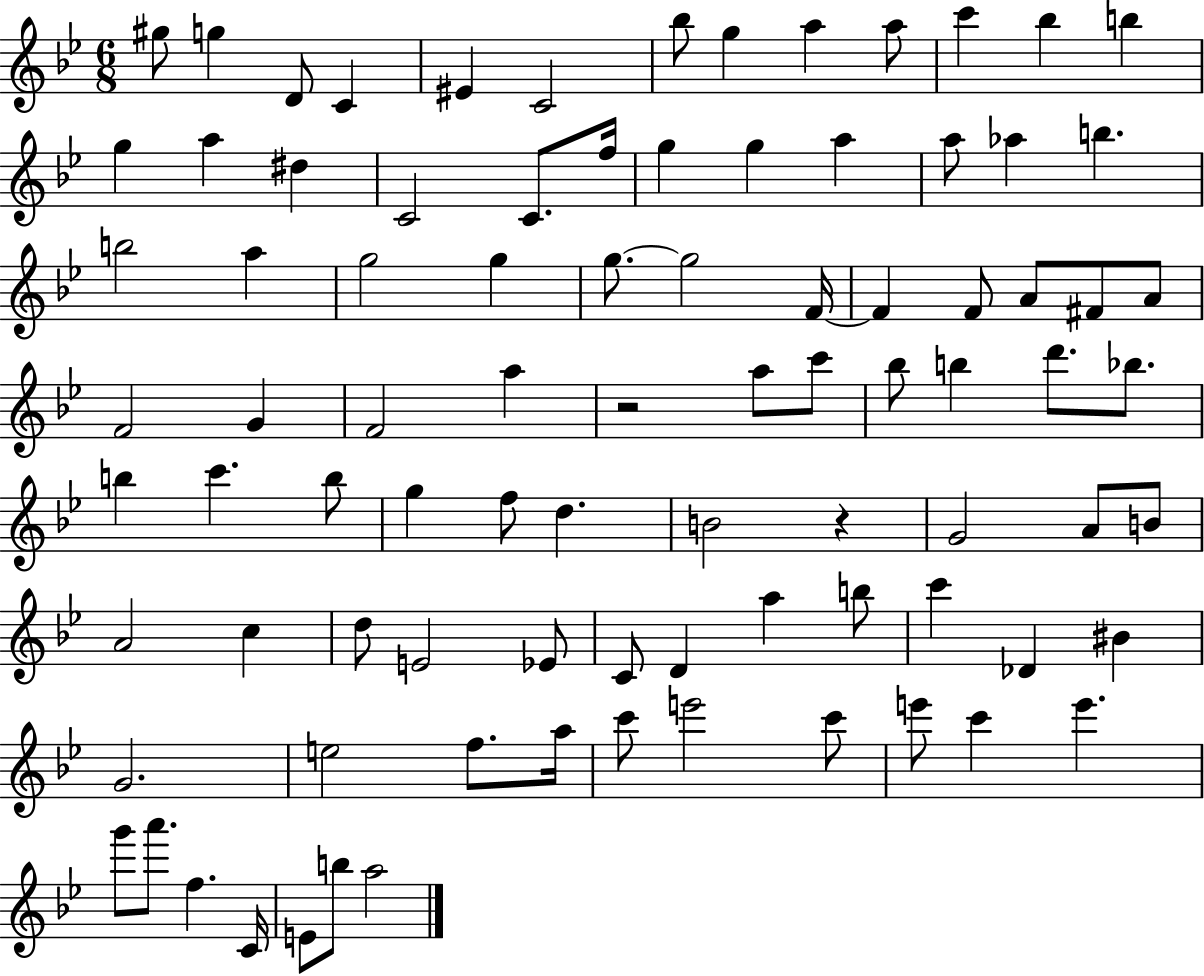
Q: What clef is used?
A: treble